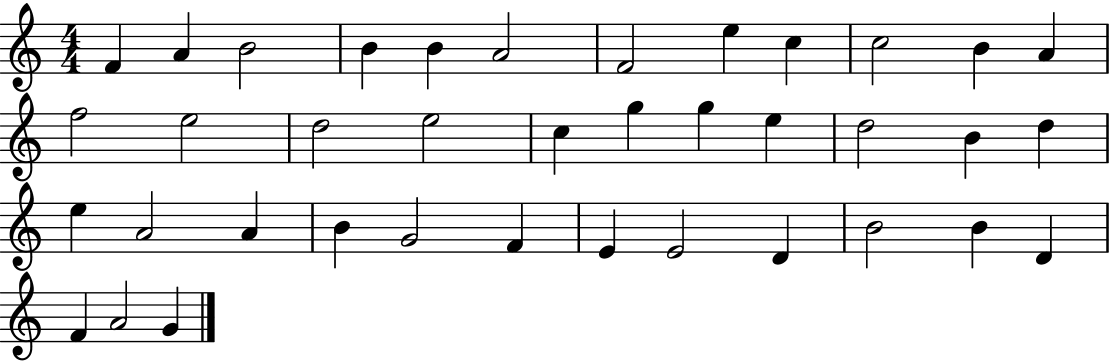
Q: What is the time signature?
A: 4/4